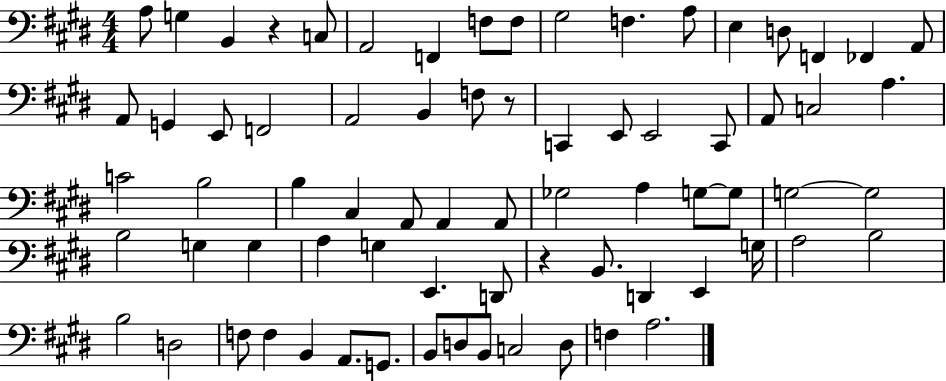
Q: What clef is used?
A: bass